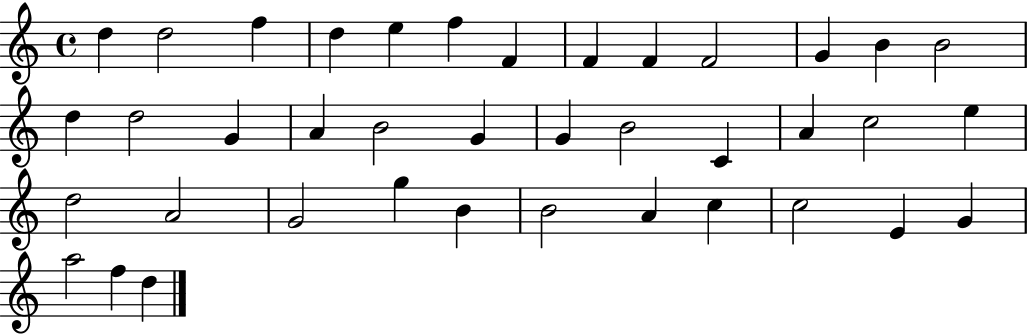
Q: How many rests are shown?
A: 0